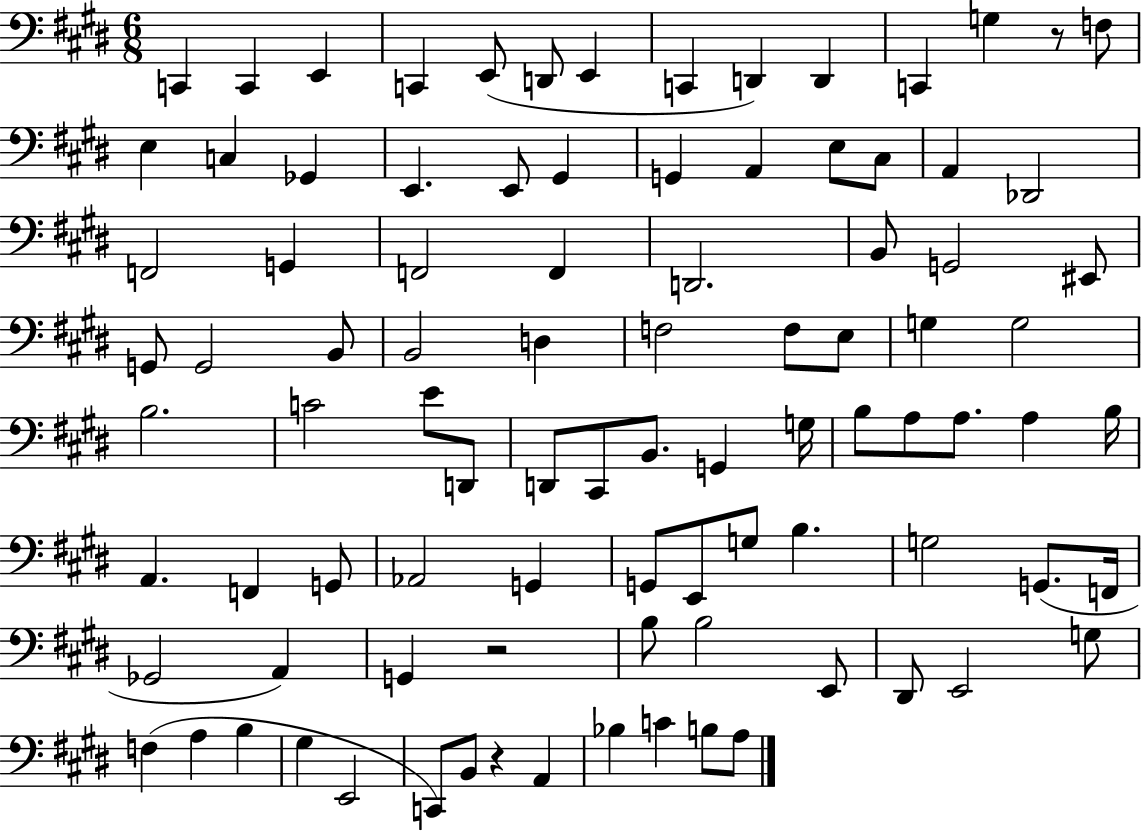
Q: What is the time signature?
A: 6/8